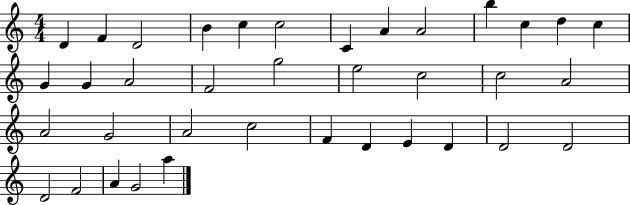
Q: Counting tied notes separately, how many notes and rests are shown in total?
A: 37